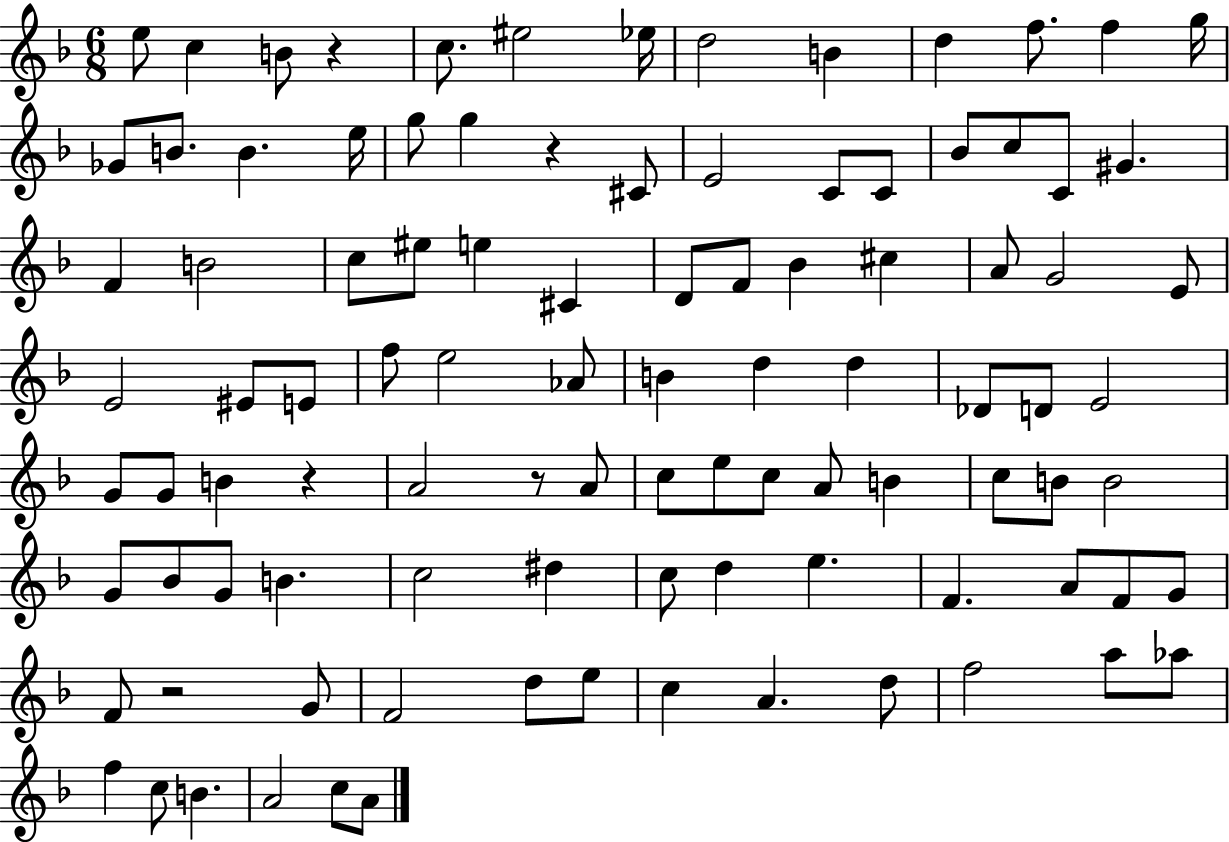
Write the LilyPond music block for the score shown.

{
  \clef treble
  \numericTimeSignature
  \time 6/8
  \key f \major
  e''8 c''4 b'8 r4 | c''8. eis''2 ees''16 | d''2 b'4 | d''4 f''8. f''4 g''16 | \break ges'8 b'8. b'4. e''16 | g''8 g''4 r4 cis'8 | e'2 c'8 c'8 | bes'8 c''8 c'8 gis'4. | \break f'4 b'2 | c''8 eis''8 e''4 cis'4 | d'8 f'8 bes'4 cis''4 | a'8 g'2 e'8 | \break e'2 eis'8 e'8 | f''8 e''2 aes'8 | b'4 d''4 d''4 | des'8 d'8 e'2 | \break g'8 g'8 b'4 r4 | a'2 r8 a'8 | c''8 e''8 c''8 a'8 b'4 | c''8 b'8 b'2 | \break g'8 bes'8 g'8 b'4. | c''2 dis''4 | c''8 d''4 e''4. | f'4. a'8 f'8 g'8 | \break f'8 r2 g'8 | f'2 d''8 e''8 | c''4 a'4. d''8 | f''2 a''8 aes''8 | \break f''4 c''8 b'4. | a'2 c''8 a'8 | \bar "|."
}